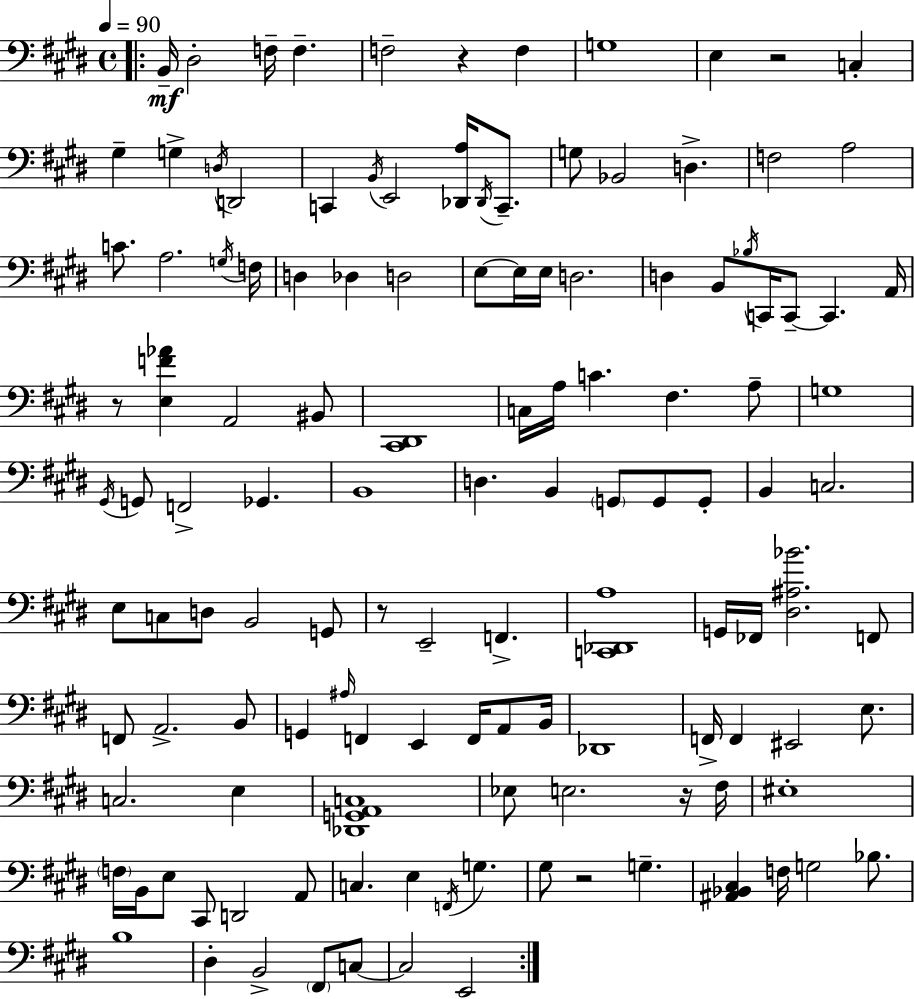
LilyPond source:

{
  \clef bass
  \time 4/4
  \defaultTimeSignature
  \key e \major
  \tempo 4 = 90
  \repeat volta 2 { \bar ".|:" b,16--\mf dis2-. f16-- f4.-- | f2-- r4 f4 | g1 | e4 r2 c4-. | \break gis4-- g4-> \acciaccatura { d16 } d,2 | c,4 \acciaccatura { b,16 } e,2 <des, a>16 \acciaccatura { des,16 } c,8.-- | g8 bes,2 d4.-> | f2 a2 | \break c'8. a2. \acciaccatura { g16 } f16 | d4 des4 d2 | e8~ e16 e16 d2. | d4 b,8 \acciaccatura { bes16 } c,16 c,8--~ c,4. a,16 | \break r8 <e f' aes'>4 a,2 bis,8 | <cis, dis,>1 | c16 a16 c'4. fis4. a8-- | g1 | \break \acciaccatura { gis,16 } g,8 f,2-> ges,4. | b,1 | d4. b,4 \parenthesize g,8 g,8 g,8-. | b,4 c2. | \break e8 c8 d8 b,2 g,8 | r8 e,2-- f,4.-> | <c, des, a>1 | g,16 fes,16 <dis ais bes'>2. f,8 | \break f,8 a,2.-> b,8 | g,4 \grace { ais16 } f,4 e,4 f,16 a,8 b,16 | des,1 | f,16-> f,4 eis,2 e8. | \break c2. e4 | <des, g, a, c>1 | ees8 e2. r16 fis16 | eis1-. | \break \parenthesize f16 b,16 e8 cis,8 d,2 a,8 | c4. e4 \acciaccatura { f,16 } g4. | gis8 r2 g4.-- | <ais, bes, cis>4 f16 g2 bes8. | \break b1 | dis4-. b,2-> \parenthesize fis,8 c8~ | c2 e,2 | }
}